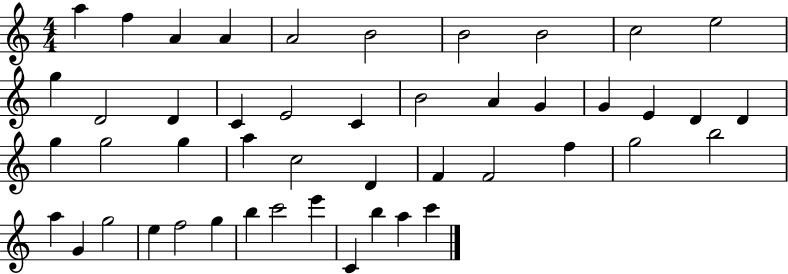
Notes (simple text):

A5/q F5/q A4/q A4/q A4/h B4/h B4/h B4/h C5/h E5/h G5/q D4/h D4/q C4/q E4/h C4/q B4/h A4/q G4/q G4/q E4/q D4/q D4/q G5/q G5/h G5/q A5/q C5/h D4/q F4/q F4/h F5/q G5/h B5/h A5/q G4/q G5/h E5/q F5/h G5/q B5/q C6/h E6/q C4/q B5/q A5/q C6/q